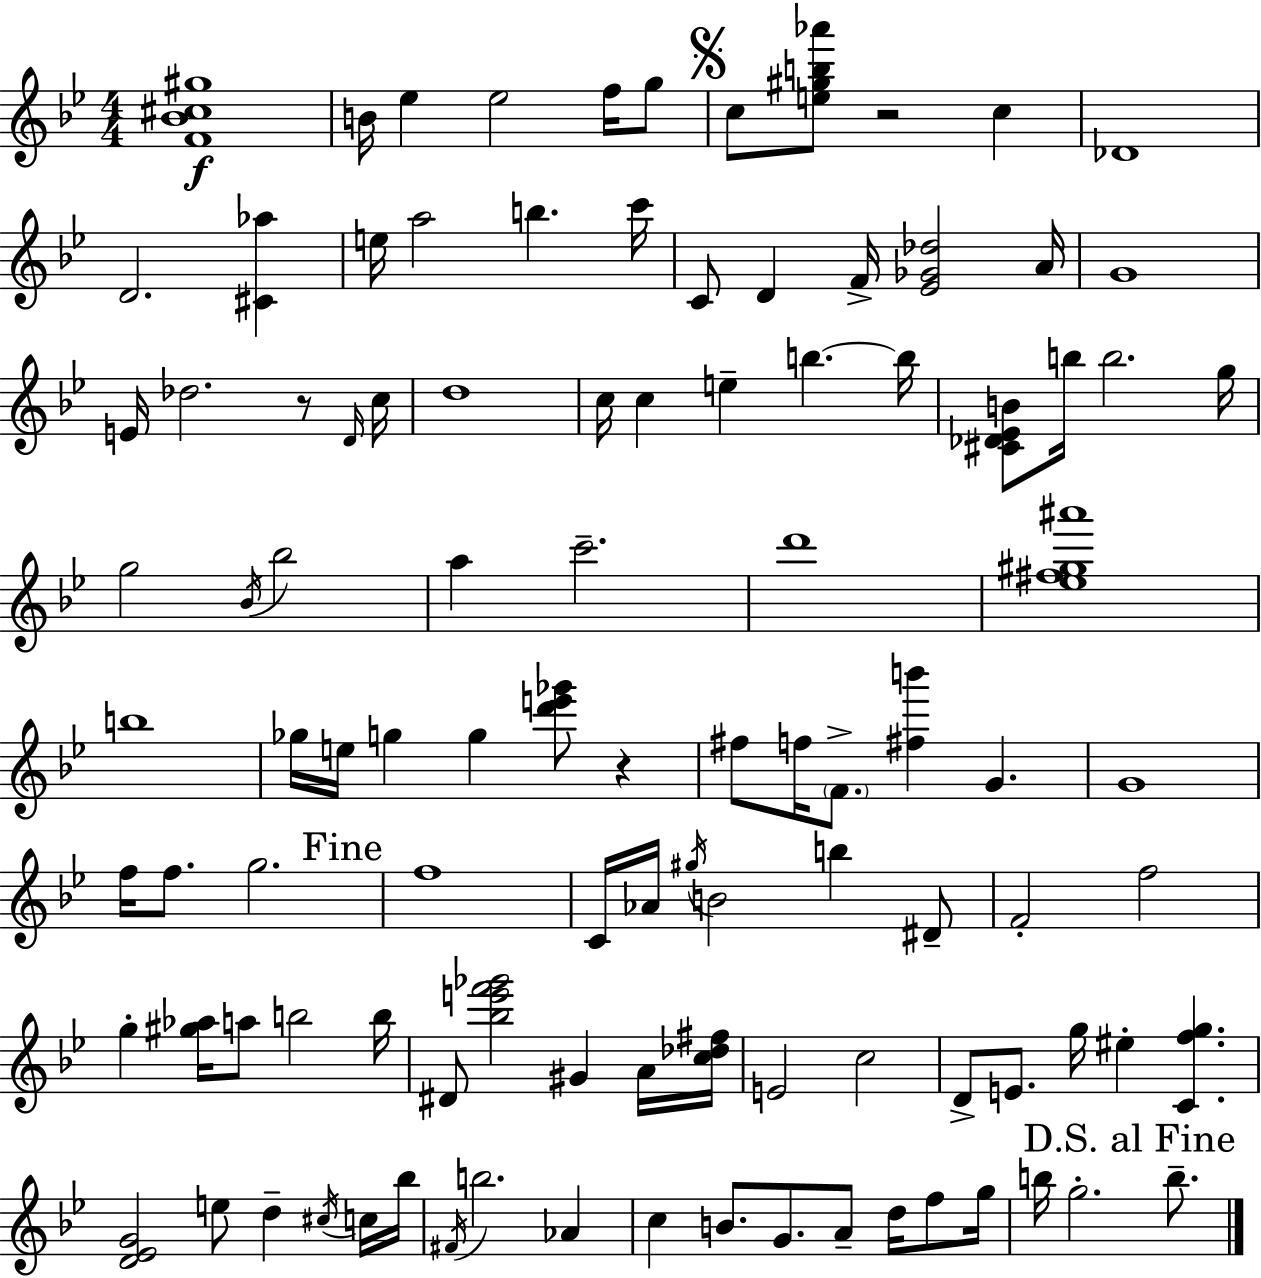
X:1
T:
M:4/4
L:1/8
K:Bb
!f![FB^c^g]8 | =B/2 e2 e4 f/2 g !segno!| c [=e^g=b_a'] z4 c2 | _D8 |
D6 [^C_a]2 | =e/2 a4 =b3 c'/2 | C D2 !accent!F/2 [E_G_d]4 A/2 | G8 |
=E/2 _d6 z {=D/2} c/2 | d8 | c/2 c2 !tenuto!=e2 =b3- =b/2 | [^C_DE=B] =b/2 =b6 g/2 |
g4 {/B/2} b4 | a2 !tenuto!c'6 | d'8 | [e^f^g^a']8 |
=b8 | _g/2 =e/2 =g2 =g2 [d'=e'_g'] z2 | ^f =f/2 !accent!=F3/2 [^f=b']2 G3 | G8 |
f/2 f3/2 g6 "^Fine"| f8 | C/2 _A/2 {/^g/2} =B4 =b2 !tenuto!^D | .F4 f4 |
.g2 [^g_a]/2 =a =b4 =b/2 | ^D [b=e'f'_g']4 ^G2 A/2 [c_d^f]/2 | =E4 c4 | !accent!D =E3/2 g/2 .^e2 [Cfg]3 |
[DEG]4 =e !tenuto!d2 {/^c/2} =c/2 b/2 | {/^F/2} =b6 _A2 | c2 =B3/2 G3/2 !tenuto!A d/2 f g/2 | =b/2 .g6 !tenuto!=b3/2 "^D.S. al Fine"|]